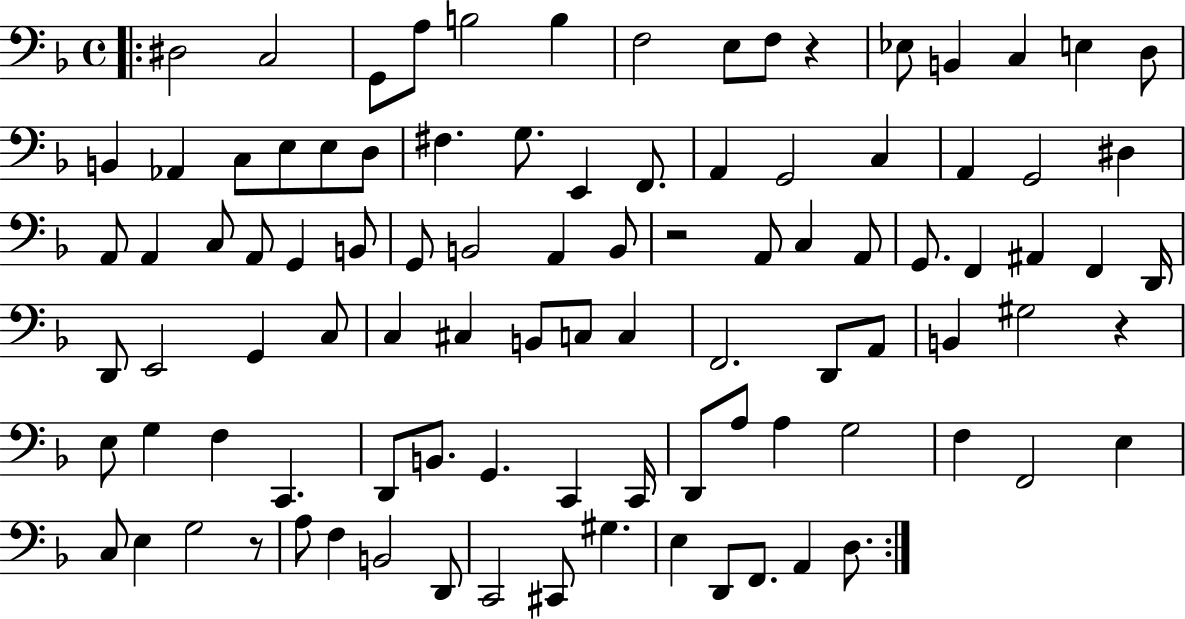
D#3/h C3/h G2/e A3/e B3/h B3/q F3/h E3/e F3/e R/q Eb3/e B2/q C3/q E3/q D3/e B2/q Ab2/q C3/e E3/e E3/e D3/e F#3/q. G3/e. E2/q F2/e. A2/q G2/h C3/q A2/q G2/h D#3/q A2/e A2/q C3/e A2/e G2/q B2/e G2/e B2/h A2/q B2/e R/h A2/e C3/q A2/e G2/e. F2/q A#2/q F2/q D2/s D2/e E2/h G2/q C3/e C3/q C#3/q B2/e C3/e C3/q F2/h. D2/e A2/e B2/q G#3/h R/q E3/e G3/q F3/q C2/q. D2/e B2/e. G2/q. C2/q C2/s D2/e A3/e A3/q G3/h F3/q F2/h E3/q C3/e E3/q G3/h R/e A3/e F3/q B2/h D2/e C2/h C#2/e G#3/q. E3/q D2/e F2/e. A2/q D3/e.